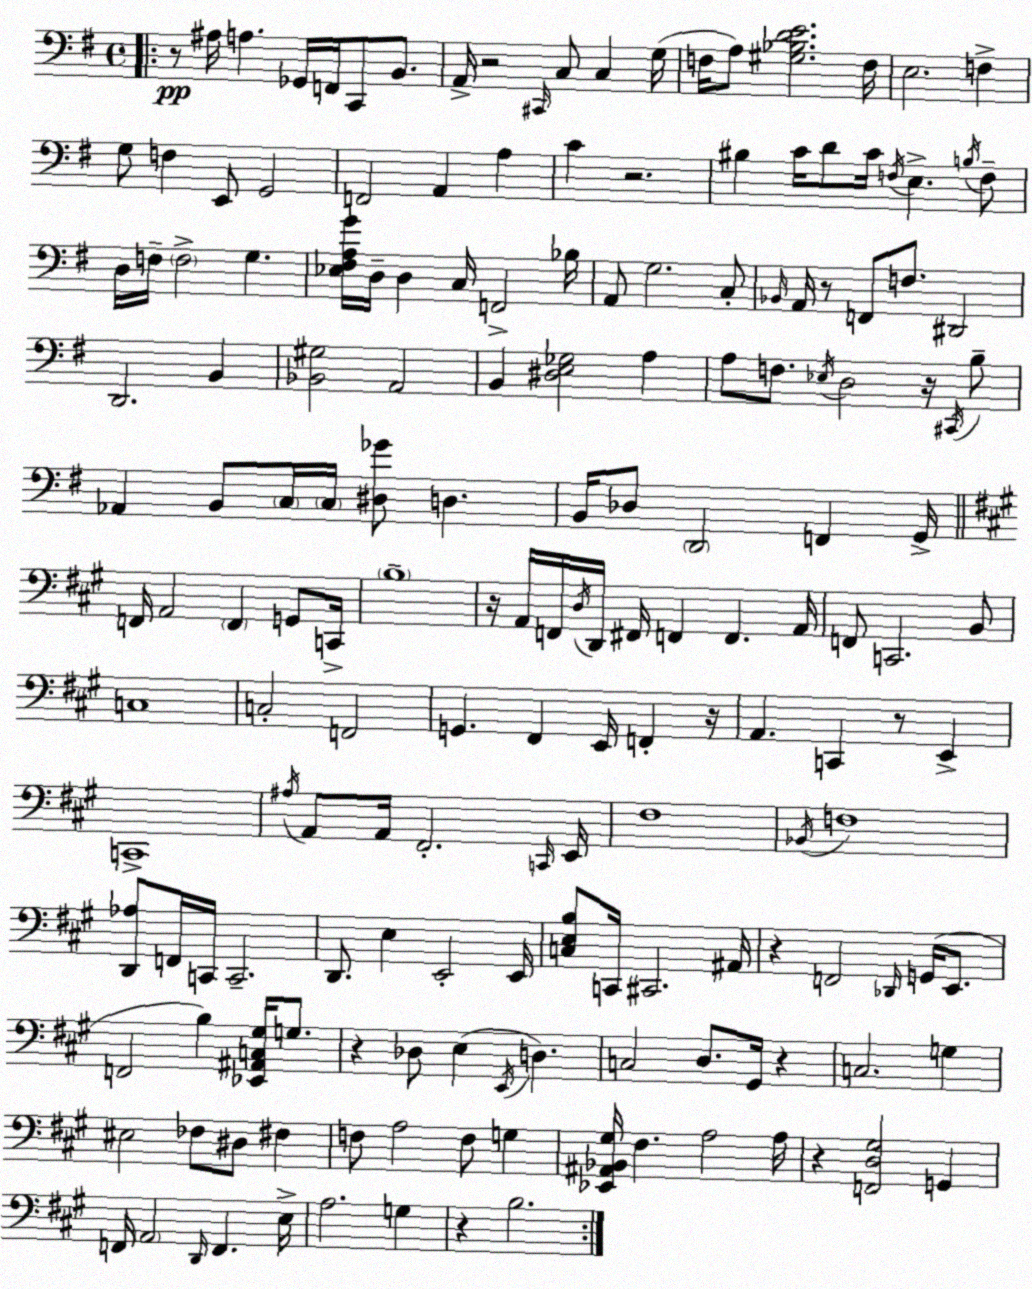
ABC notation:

X:1
T:
M:C
L:1/8
K:Em clef=bass
|: !pp!z ^A,/2 =A,3 _G,,/2 =F,,/2 C,, B,,3/2 | !accent!A,,/2 z4 {^C,,/2} =C, =C,2 (G,/2 | =F,/2 A,) [^G,_B,DE]6 =F,/2 | E,6 !accent!=F,2 |
G, =F,2 E,, G,,4 | =F,,4 A,,2 A,2 | C2 z6 | ^B,2 C/2 D C/2 {/=F,/2} !accent!E,3 {/=B,/2} !tenuto!=F, |
D,/2 !tenuto!=F,/2 !accent!=F,4 G,3 | [_E,F,A,G]/2 !tenuto!D,/2 D,2 C,/2 !accent!=F,,4 _B,/2 | A,, G,6 .C, | {_B,,/2} A,,/2 z =F,, =F,3/2 ^D,,4 |
D,,6 B,,2 | [_B,,^G,]4 A,,4 | B,,2 [^D,E,_G,]4 A,2 | A, =F,3/2 {/_E,/2} D,4 z/2 {/^C,,/2} !tenuto!B, |
_A,,2 B,, C,/2 C,/2 [^D,_G] =D,3 | B,,/2 _D, =D,,4 =F,,2 !accent!G,,/2 ||
K:A clef=bass
=F,,/2 A,,4 =F,,2 =G,, !accent!=C,,/2 | !tenuto!B,8 | z/2 A,,/2 =F,,/2 {/D,/2} D,,/2 ^F,,/2 =F,,2 =F,,3 A,,/2 | =F,, =C,,6 B,, |
=C,8 | .=C,4 =F,,4 | =G,,3 F,,2 E,,/2 .=F,,2 z/2 | A,,3 =C,,2 z !accent!E,,2 |
!accent!=C,,8 | {/^A,/2} =A,, =A,,/2 .F,,6 {=C,,/2} E,,/2 | F,8 | {/_B,,/2} =F,8 |
[D,,_A,] =F,,/2 =C,,/2 !tenuto!=C,,6 | D,,3/2 E,2 .E,,4 E,,/2 | [=C,E,B,] =C,,/2 ^C,,6 ^A,,/2 | z2 =F,,4 {_D,,/2} (=G,,/2 E,,3/2 |
=F,,4 B,2) [_E,,^A,,=C,G,]/2 =G,3/2 | z2 _D, (E,2 {/E,,/2} =D,3) | =C,4 D,3/2 G,,/2 z2 | =C,6 =G,2 |
^E,4 _F, ^D, ^F,2 | =F, A,4 =F, =G,2 | [_E,,^A,,_B,,G,]/2 F,3 =A,4 =A,/2 | z2 [=F,,D,G,]4 =G,,2 |
=F,,/2 A,,4 {D,,/2} =F,,3 !accent!E,/2 | A,6 =G,2 | z2 B,6 :|